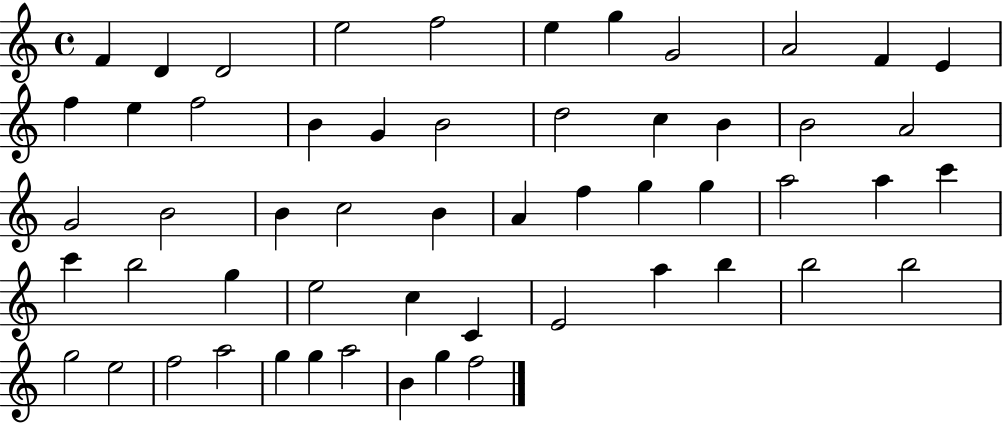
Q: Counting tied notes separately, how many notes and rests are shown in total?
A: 55